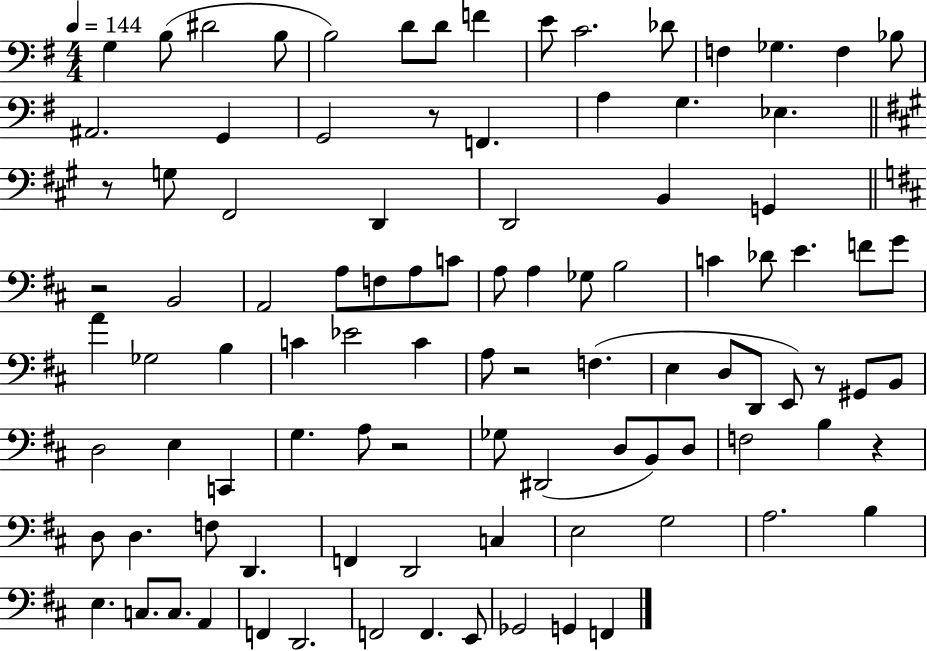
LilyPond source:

{
  \clef bass
  \numericTimeSignature
  \time 4/4
  \key g \major
  \tempo 4 = 144
  g4 b8( dis'2 b8 | b2) d'8 d'8 f'4 | e'8 c'2. des'8 | f4 ges4. f4 bes8 | \break ais,2. g,4 | g,2 r8 f,4. | a4 g4. ees4. | \bar "||" \break \key a \major r8 g8 fis,2 d,4 | d,2 b,4 g,4 | \bar "||" \break \key d \major r2 b,2 | a,2 a8 f8 a8 c'8 | a8 a4 ges8 b2 | c'4 des'8 e'4. f'8 g'8 | \break a'4 ges2 b4 | c'4 ees'2 c'4 | a8 r2 f4.( | e4 d8 d,8 e,8) r8 gis,8 b,8 | \break d2 e4 c,4 | g4. a8 r2 | ges8 dis,2( d8 b,8) d8 | f2 b4 r4 | \break d8 d4. f8 d,4. | f,4 d,2 c4 | e2 g2 | a2. b4 | \break e4. c8. c8. a,4 | f,4 d,2. | f,2 f,4. e,8 | ges,2 g,4 f,4 | \break \bar "|."
}